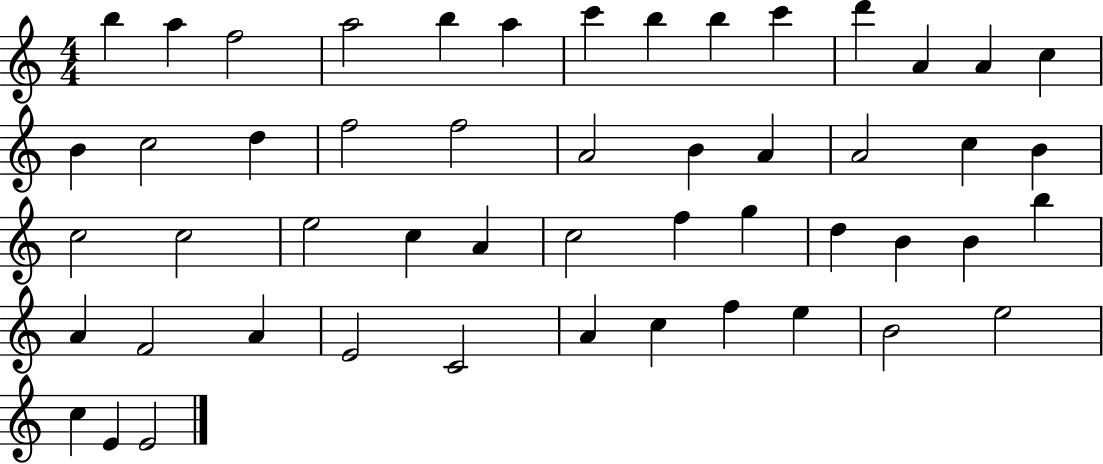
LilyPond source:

{
  \clef treble
  \numericTimeSignature
  \time 4/4
  \key c \major
  b''4 a''4 f''2 | a''2 b''4 a''4 | c'''4 b''4 b''4 c'''4 | d'''4 a'4 a'4 c''4 | \break b'4 c''2 d''4 | f''2 f''2 | a'2 b'4 a'4 | a'2 c''4 b'4 | \break c''2 c''2 | e''2 c''4 a'4 | c''2 f''4 g''4 | d''4 b'4 b'4 b''4 | \break a'4 f'2 a'4 | e'2 c'2 | a'4 c''4 f''4 e''4 | b'2 e''2 | \break c''4 e'4 e'2 | \bar "|."
}